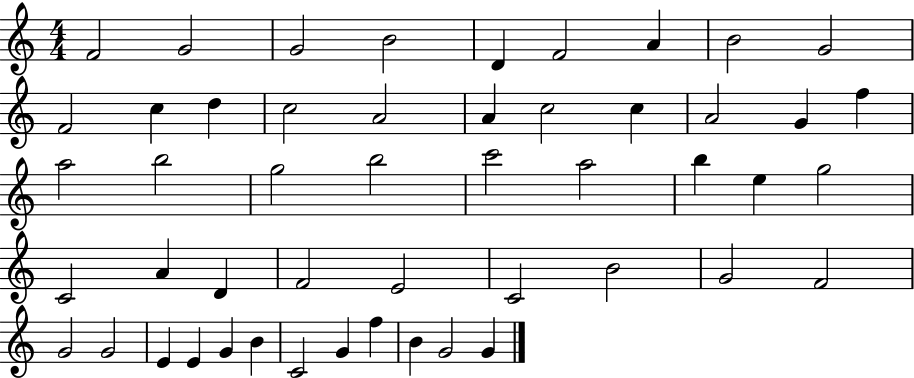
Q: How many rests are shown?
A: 0